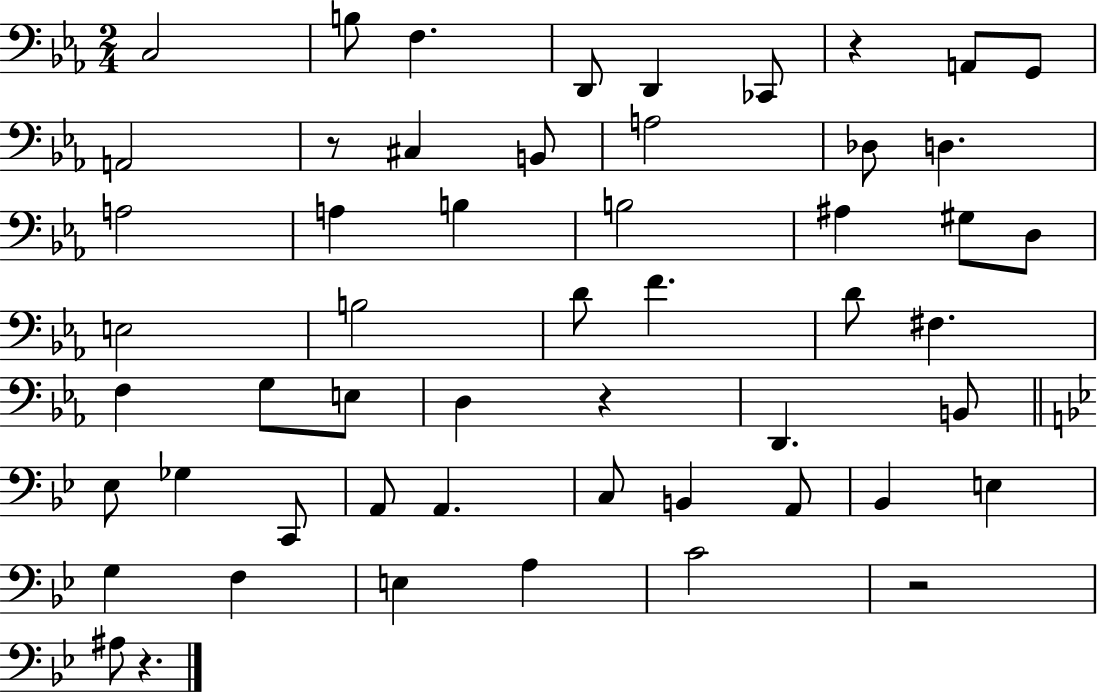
C3/h B3/e F3/q. D2/e D2/q Cb2/e R/q A2/e G2/e A2/h R/e C#3/q B2/e A3/h Db3/e D3/q. A3/h A3/q B3/q B3/h A#3/q G#3/e D3/e E3/h B3/h D4/e F4/q. D4/e F#3/q. F3/q G3/e E3/e D3/q R/q D2/q. B2/e Eb3/e Gb3/q C2/e A2/e A2/q. C3/e B2/q A2/e Bb2/q E3/q G3/q F3/q E3/q A3/q C4/h R/h A#3/e R/q.